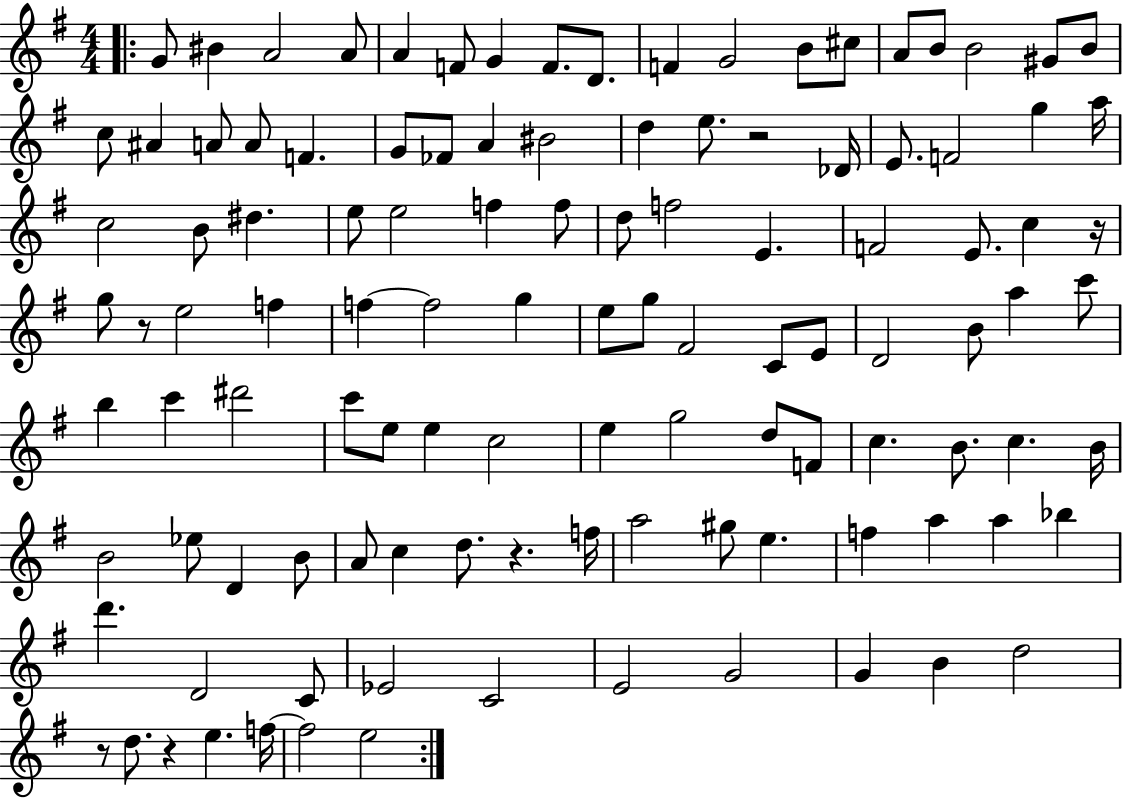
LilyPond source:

{
  \clef treble
  \numericTimeSignature
  \time 4/4
  \key g \major
  \repeat volta 2 { \bar ".|:" g'8 bis'4 a'2 a'8 | a'4 f'8 g'4 f'8. d'8. | f'4 g'2 b'8 cis''8 | a'8 b'8 b'2 gis'8 b'8 | \break c''8 ais'4 a'8 a'8 f'4. | g'8 fes'8 a'4 bis'2 | d''4 e''8. r2 des'16 | e'8. f'2 g''4 a''16 | \break c''2 b'8 dis''4. | e''8 e''2 f''4 f''8 | d''8 f''2 e'4. | f'2 e'8. c''4 r16 | \break g''8 r8 e''2 f''4 | f''4~ f''2 g''4 | e''8 g''8 fis'2 c'8 e'8 | d'2 b'8 a''4 c'''8 | \break b''4 c'''4 dis'''2 | c'''8 e''8 e''4 c''2 | e''4 g''2 d''8 f'8 | c''4. b'8. c''4. b'16 | \break b'2 ees''8 d'4 b'8 | a'8 c''4 d''8. r4. f''16 | a''2 gis''8 e''4. | f''4 a''4 a''4 bes''4 | \break d'''4. d'2 c'8 | ees'2 c'2 | e'2 g'2 | g'4 b'4 d''2 | \break r8 d''8. r4 e''4. f''16~ | f''2 e''2 | }
}